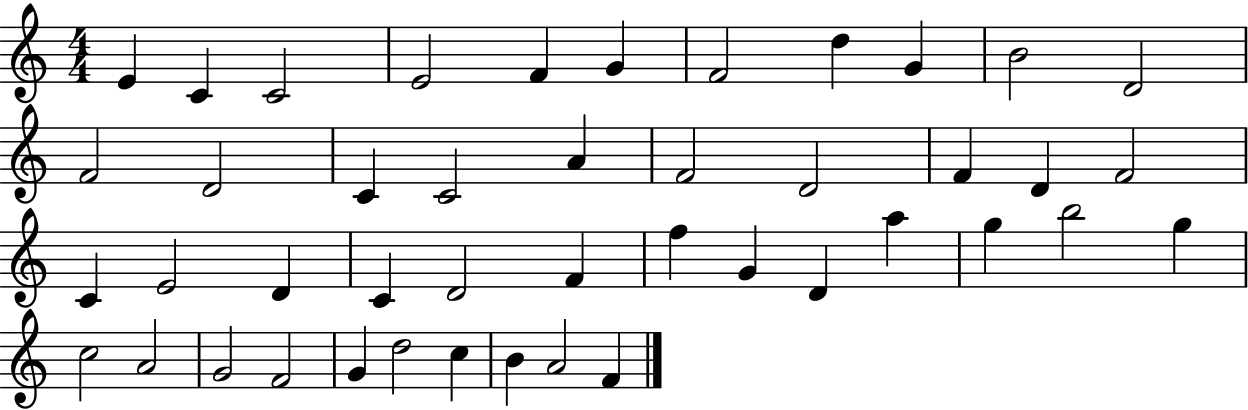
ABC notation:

X:1
T:
M:4/4
L:1/8
K:C
E2 C2 C4 | E4 F2 G2 | F4 d2 G2 | B4 D4 |
F4 D4 | C2 C4 A2 | F4 D4 | F2 D2 F4 |
C2 E4 D2 | C2 D4 F2 | f2 G2 D2 a2 | g2 b4 g2 |
c4 A4 | G4 F4 | G2 d4 c2 | B2 A4 F2 |]